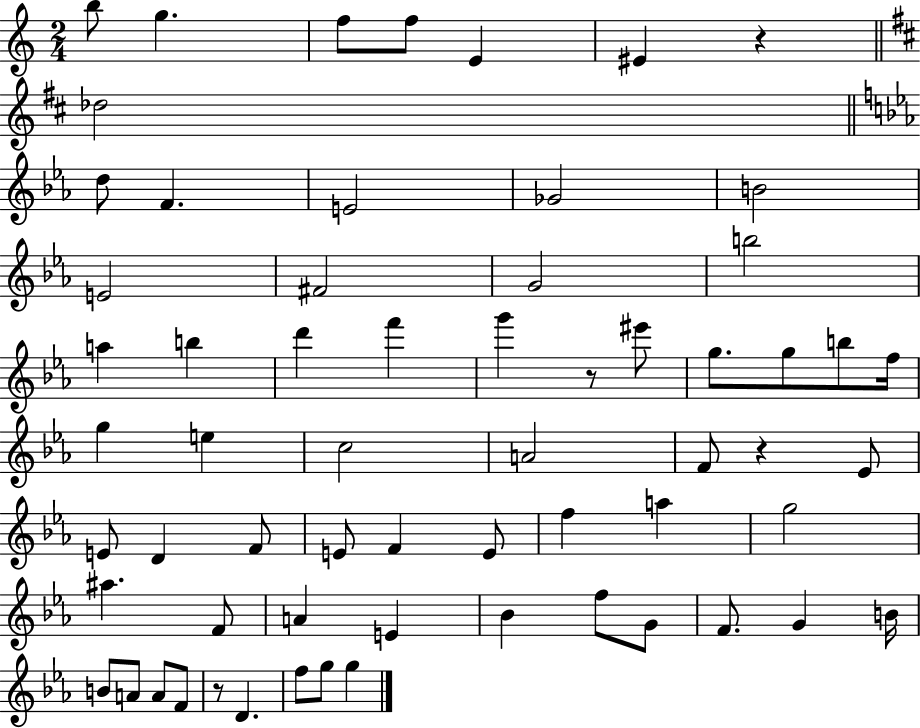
B5/e G5/q. F5/e F5/e E4/q E#4/q R/q Db5/h D5/e F4/q. E4/h Gb4/h B4/h E4/h F#4/h G4/h B5/h A5/q B5/q D6/q F6/q G6/q R/e E#6/e G5/e. G5/e B5/e F5/s G5/q E5/q C5/h A4/h F4/e R/q Eb4/e E4/e D4/q F4/e E4/e F4/q E4/e F5/q A5/q G5/h A#5/q. F4/e A4/q E4/q Bb4/q F5/e G4/e F4/e. G4/q B4/s B4/e A4/e A4/e F4/e R/e D4/q. F5/e G5/e G5/q